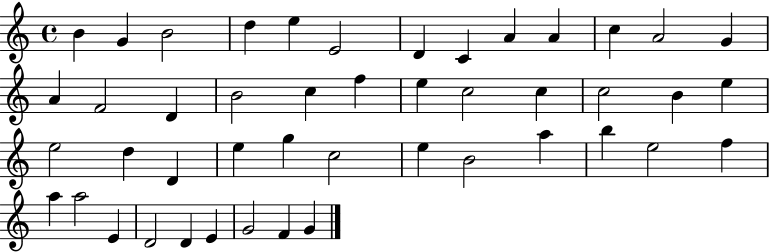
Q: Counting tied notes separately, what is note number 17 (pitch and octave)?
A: B4